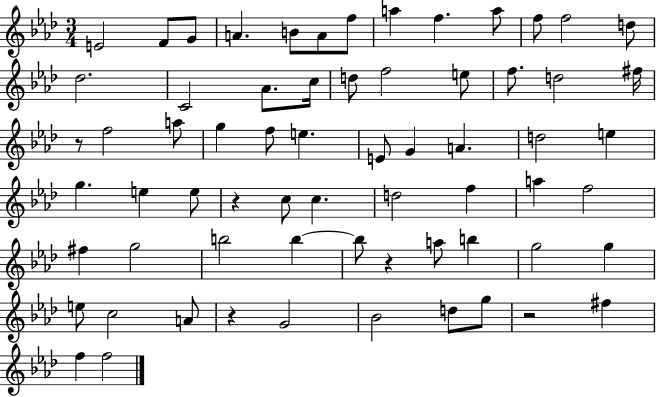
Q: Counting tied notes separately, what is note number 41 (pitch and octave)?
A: A5